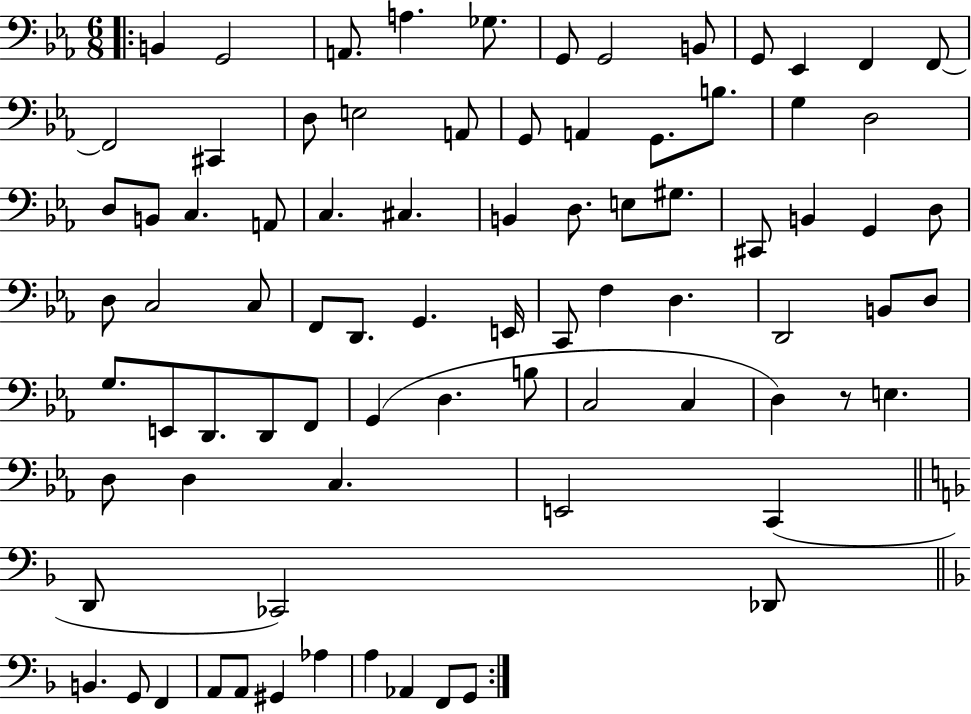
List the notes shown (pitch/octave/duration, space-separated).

B2/q G2/h A2/e. A3/q. Gb3/e. G2/e G2/h B2/e G2/e Eb2/q F2/q F2/e F2/h C#2/q D3/e E3/h A2/e G2/e A2/q G2/e. B3/e. G3/q D3/h D3/e B2/e C3/q. A2/e C3/q. C#3/q. B2/q D3/e. E3/e G#3/e. C#2/e B2/q G2/q D3/e D3/e C3/h C3/e F2/e D2/e. G2/q. E2/s C2/e F3/q D3/q. D2/h B2/e D3/e G3/e. E2/e D2/e. D2/e F2/e G2/q D3/q. B3/e C3/h C3/q D3/q R/e E3/q. D3/e D3/q C3/q. E2/h C2/q D2/e Cb2/h Db2/e B2/q. G2/e F2/q A2/e A2/e G#2/q Ab3/q A3/q Ab2/q F2/e G2/e